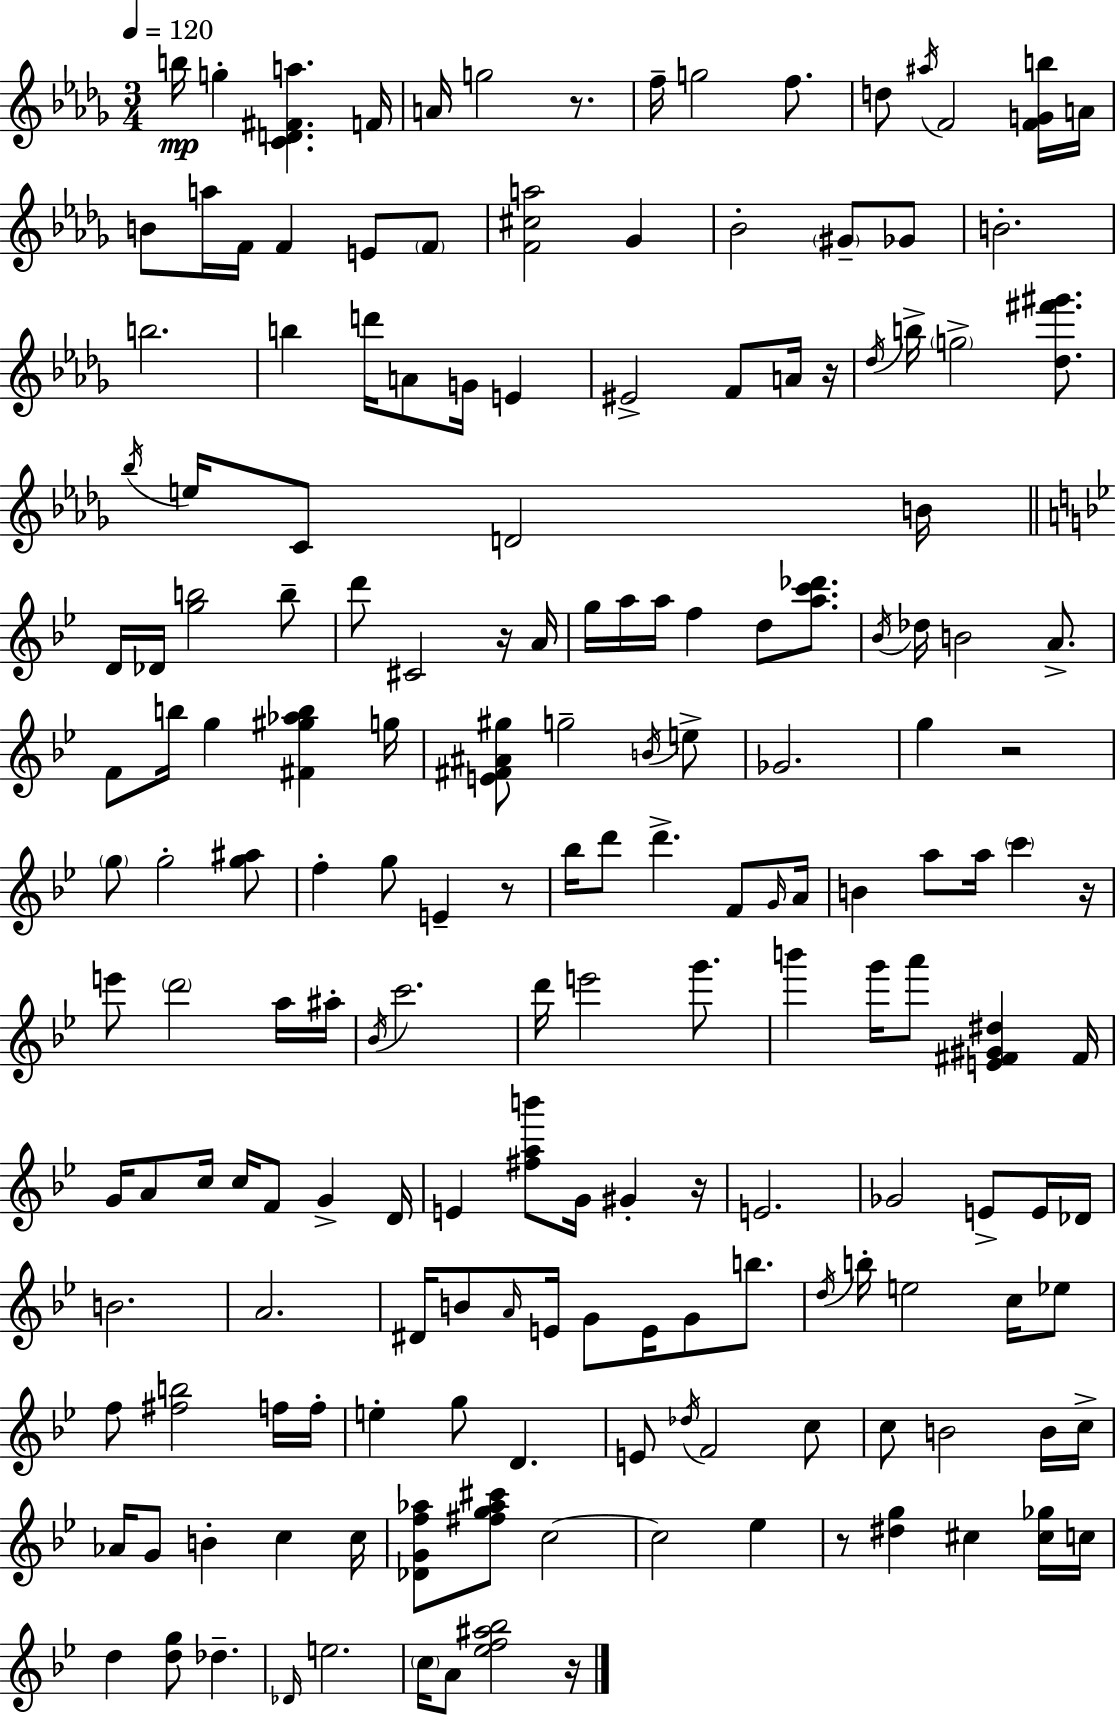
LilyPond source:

{
  \clef treble
  \numericTimeSignature
  \time 3/4
  \key bes \minor
  \tempo 4 = 120
  b''16\mp g''4-. <c' d' fis' a''>4. f'16 | a'16 g''2 r8. | f''16-- g''2 f''8. | d''8 \acciaccatura { ais''16 } f'2 <f' g' b''>16 a'16 | \break b'8 a''16 f'16 f'4 e'8 \parenthesize f'8 | <f' cis'' a''>2 ges'4 | bes'2-. \parenthesize gis'8-- ges'8 | b'2.-. | \break b''2. | b''4 d'''16 a'8 g'16 e'4 | eis'2-> f'8 a'16 r16 | \acciaccatura { des''16 } b''16-> \parenthesize g''2-> <des'' fis''' gis'''>8. | \break \acciaccatura { bes''16 } e''16 c'8 d'2 b'16 | \bar "||" \break \key g \minor d'16 des'16 <g'' b''>2 b''8-- | d'''8 cis'2 r16 a'16 | g''16 a''16 a''16 f''4 d''8 <a'' c''' des'''>8. | \acciaccatura { bes'16 } des''16 b'2 a'8.-> | \break f'8 b''16 g''4 <fis' gis'' aes'' b''>4 g''16 | <e' fis' ais' gis''>8 g''2-- \acciaccatura { b'16 } e''8-> | ges'2. | g''4 r2 | \break \parenthesize g''8 g''2-. <g'' ais''>8 | f''4-. g''8 e'4-- r8 | bes''16 d'''8 d'''4.-> f'8 \grace { g'16 } a'16 | b'4 a''8 a''16 \parenthesize c'''4 r16 | \break e'''8 \parenthesize d'''2 a''16 ais''16-. | \acciaccatura { bes'16 } c'''2. | d'''16 e'''2 g'''8. | b'''4 g'''16 a'''8 <e' fis' gis' dis''>4 fis'16 | \break g'16 a'8 c''16 c''16 f'8 g'4-> d'16 | e'4 <fis'' a'' b'''>8 g'16 gis'4-. r16 | e'2. | ges'2 e'8-> e'16 des'16 | \break b'2. | a'2. | dis'16 b'8 \grace { a'16 } e'16 g'8 e'16 g'8 b''8. | \acciaccatura { d''16 } b''16-. e''2 c''16 ees''8 | \break f''8 <fis'' b''>2 f''16 f''16-. | e''4-. g''8 d'4. | e'8 \acciaccatura { des''16 } f'2 c''8 | c''8 b'2 b'16 c''16-> | \break aes'16 g'8 b'4-. c''4 c''16 | <des' g' f'' aes''>8 <fis'' g'' aes'' cis'''>8 c''2~ | c''2 ees''4 | r8 <dis'' g''>4 cis''4 <cis'' ges''>16 c''16 | \break d''4 <d'' g''>8 des''4.-- | \grace { des'16 } e''2. | \parenthesize c''16 a'8 <ees'' f'' ais'' bes''>2 r16 | \bar "|."
}